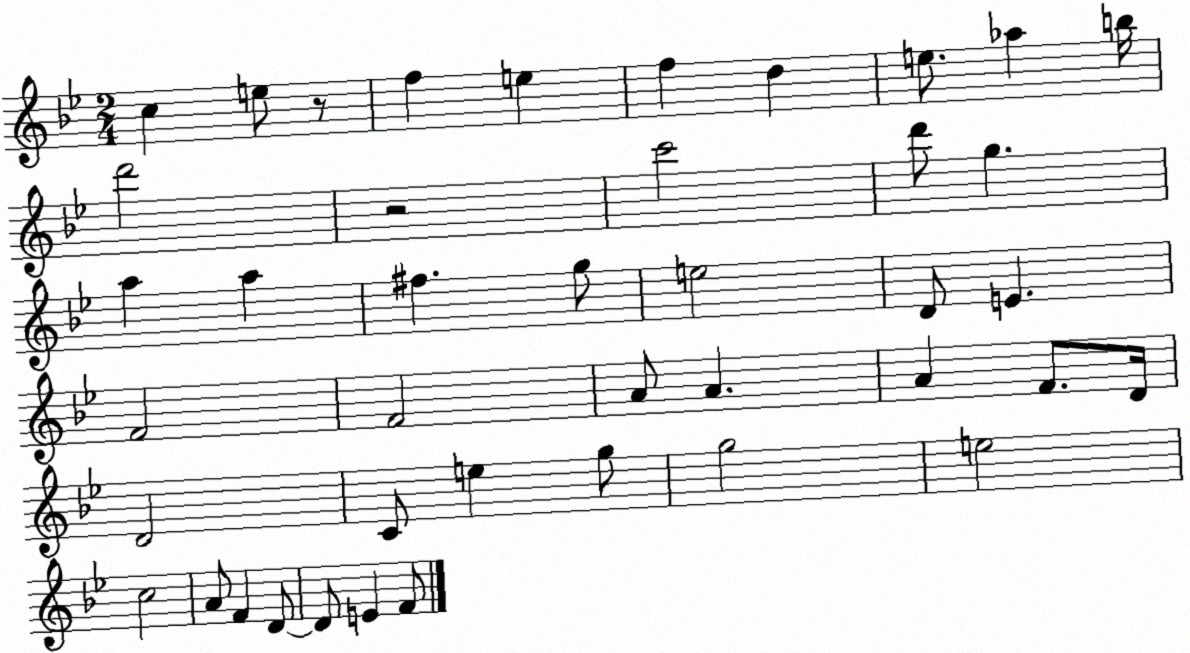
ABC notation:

X:1
T:
M:2/4
L:1/8
K:Bb
c2 =e z | f2 =e2 | f2 d2 | =e3/2 _a2 =b/2 |
d'4 | z4 | c'4 | d' g3 |
a2 a2 | ^f3 g | =e4 | D =E3 |
F4 | F4 | A A3 | A2 F3/2 D/2 |
D4 | C =e2 g | g4 | =e4 |
c4 | A F2 D- | D =E2 F |]